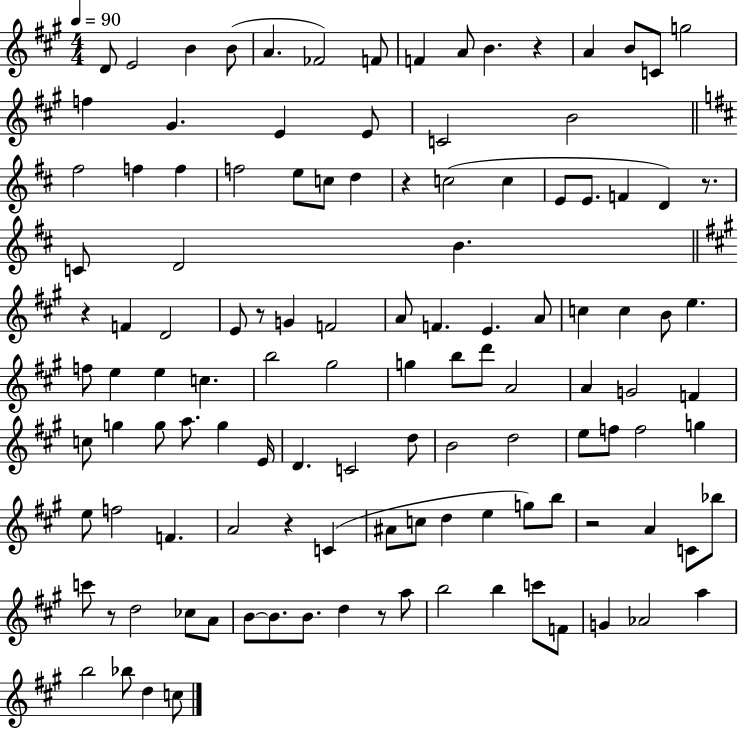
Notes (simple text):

D4/e E4/h B4/q B4/e A4/q. Fb4/h F4/e F4/q A4/e B4/q. R/q A4/q B4/e C4/e G5/h F5/q G#4/q. E4/q E4/e C4/h B4/h F#5/h F5/q F5/q F5/h E5/e C5/e D5/q R/q C5/h C5/q E4/e E4/e. F4/q D4/q R/e. C4/e D4/h B4/q. R/q F4/q D4/h E4/e R/e G4/q F4/h A4/e F4/q. E4/q. A4/e C5/q C5/q B4/e E5/q. F5/e E5/q E5/q C5/q. B5/h G#5/h G5/q B5/e D6/e A4/h A4/q G4/h F4/q C5/e G5/q G5/e A5/e. G5/q E4/s D4/q. C4/h D5/e B4/h D5/h E5/e F5/e F5/h G5/q E5/e F5/h F4/q. A4/h R/q C4/q A#4/e C5/e D5/q E5/q G5/e B5/e R/h A4/q C4/e Bb5/e C6/e R/e D5/h Cb5/e A4/e B4/e B4/e. B4/e. D5/q R/e A5/e B5/h B5/q C6/e F4/e G4/q Ab4/h A5/q B5/h Bb5/e D5/q C5/e